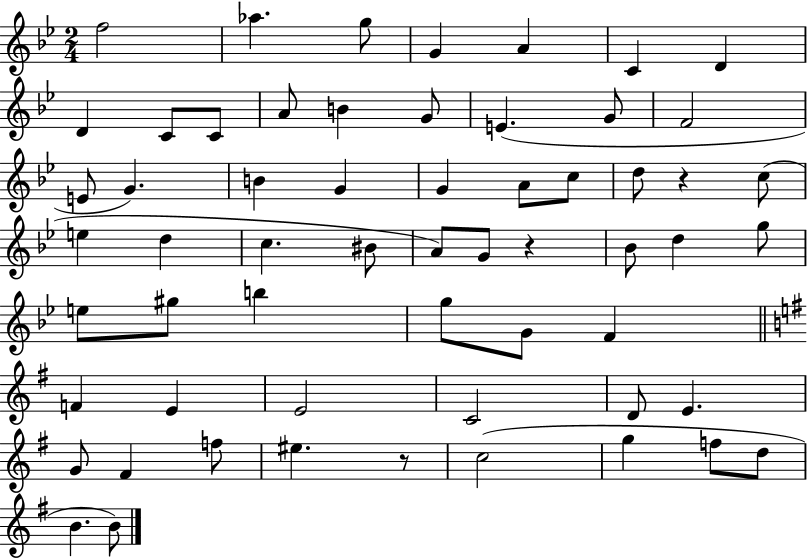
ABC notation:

X:1
T:
M:2/4
L:1/8
K:Bb
f4 | _a3 g | G2 A2 | C2 D2 |
D2 C C | A =B2 G | (=E3 G | F4 |
=E G3) | =B2 G2 | G2 A c | d z2 (c |
=e2 d2 | c3 ^B | A) G z2 | B d2 g |
=e ^g =b2 | g G F2 ||
K:G
=F2 E2 | E4 | C4 | D E3 |
G F2 =f | ^e3 z | (c4 | g2 =f d |
B3 B) |]